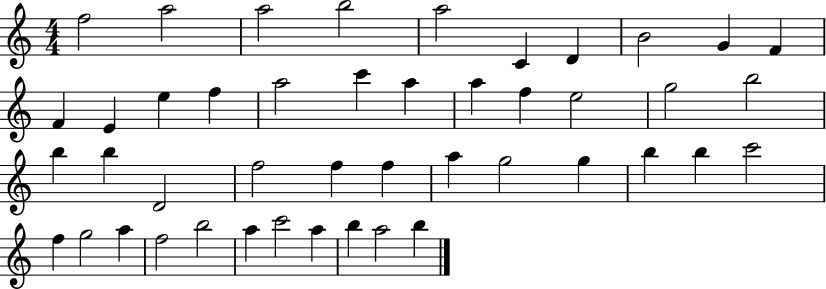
{
  \clef treble
  \numericTimeSignature
  \time 4/4
  \key c \major
  f''2 a''2 | a''2 b''2 | a''2 c'4 d'4 | b'2 g'4 f'4 | \break f'4 e'4 e''4 f''4 | a''2 c'''4 a''4 | a''4 f''4 e''2 | g''2 b''2 | \break b''4 b''4 d'2 | f''2 f''4 f''4 | a''4 g''2 g''4 | b''4 b''4 c'''2 | \break f''4 g''2 a''4 | f''2 b''2 | a''4 c'''2 a''4 | b''4 a''2 b''4 | \break \bar "|."
}